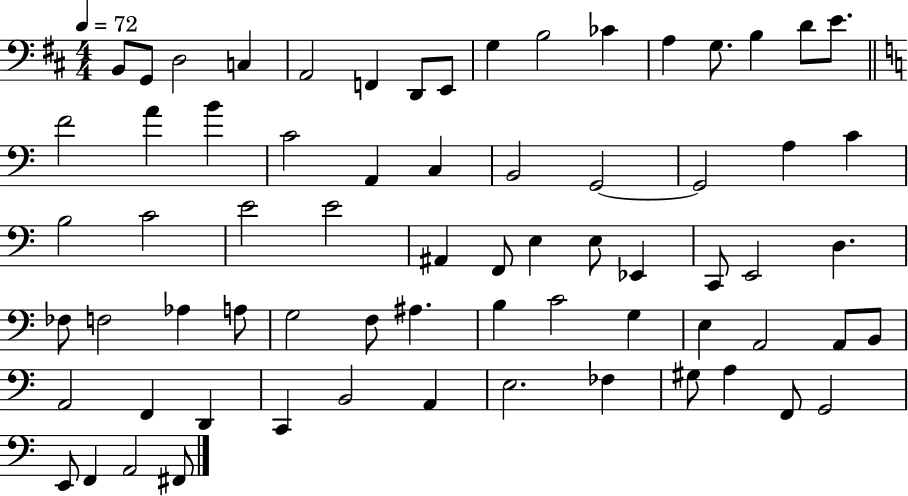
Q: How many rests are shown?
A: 0